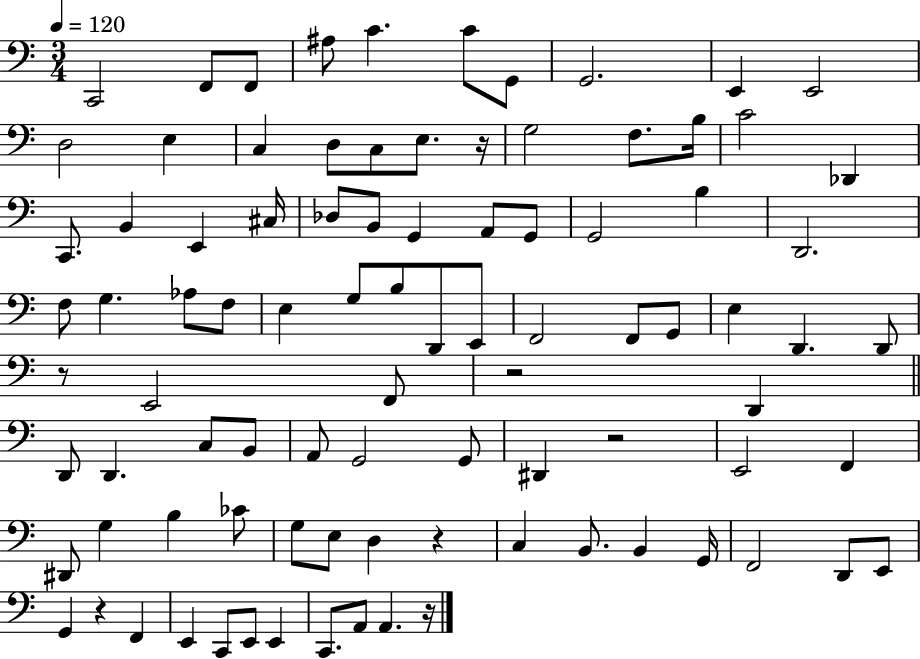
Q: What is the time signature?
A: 3/4